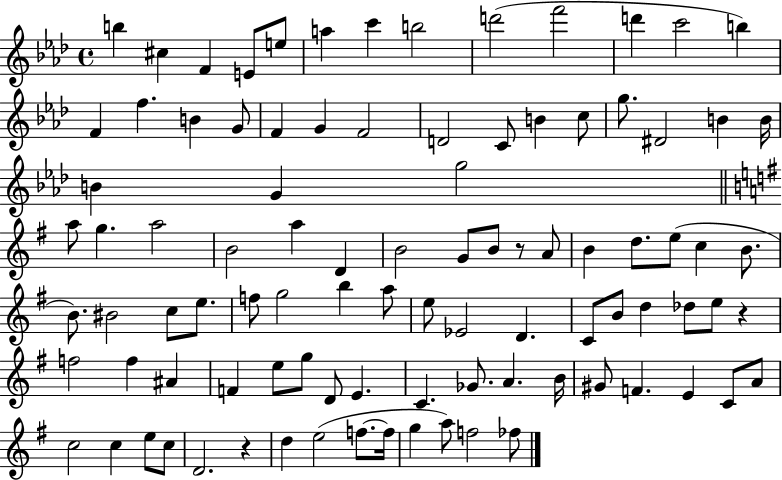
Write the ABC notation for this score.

X:1
T:
M:C
L:1/8
K:Ab
=b2 ^c2 F2 =E =e | =a2 c'2 =b4 | (=d'4 f'4 | =d'2 c'4 =b2) |
F2 f3 =B2 G | F2 G2 F4 | =D4 C =B2 c | g3/2 ^D4 =B2 =B/2 |
=B2 G2 g4 ||
K:G
a g3 a4 | B4 a2 D2 | B4 G B z A | B2 d3/2 (e c2 B3/2 |
B3/2) ^B4 c e3/2 | =f g4 b2 a | e _E4 D3 | C B d2 _d e z2 |
=f4 =f2 ^A2 | =F2 e g D E3 | C3 _G3/2 A3 B/2 | ^G =F3 E2 C A |
c4 c2 e c | D6 z2 | d2 (e4 =f3/2- =f/2 | g2 a) =f4 _f |]